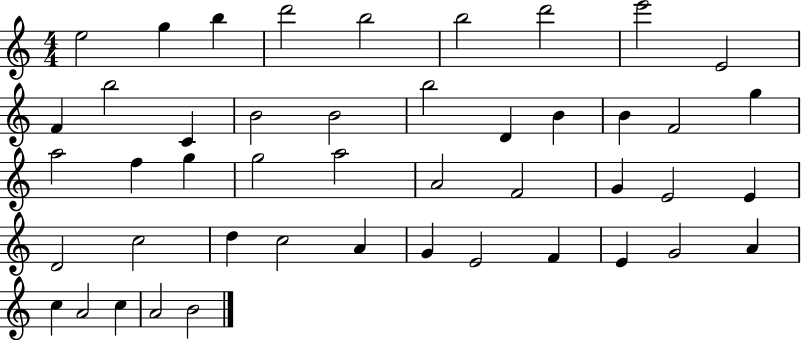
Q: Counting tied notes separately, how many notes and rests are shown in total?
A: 46